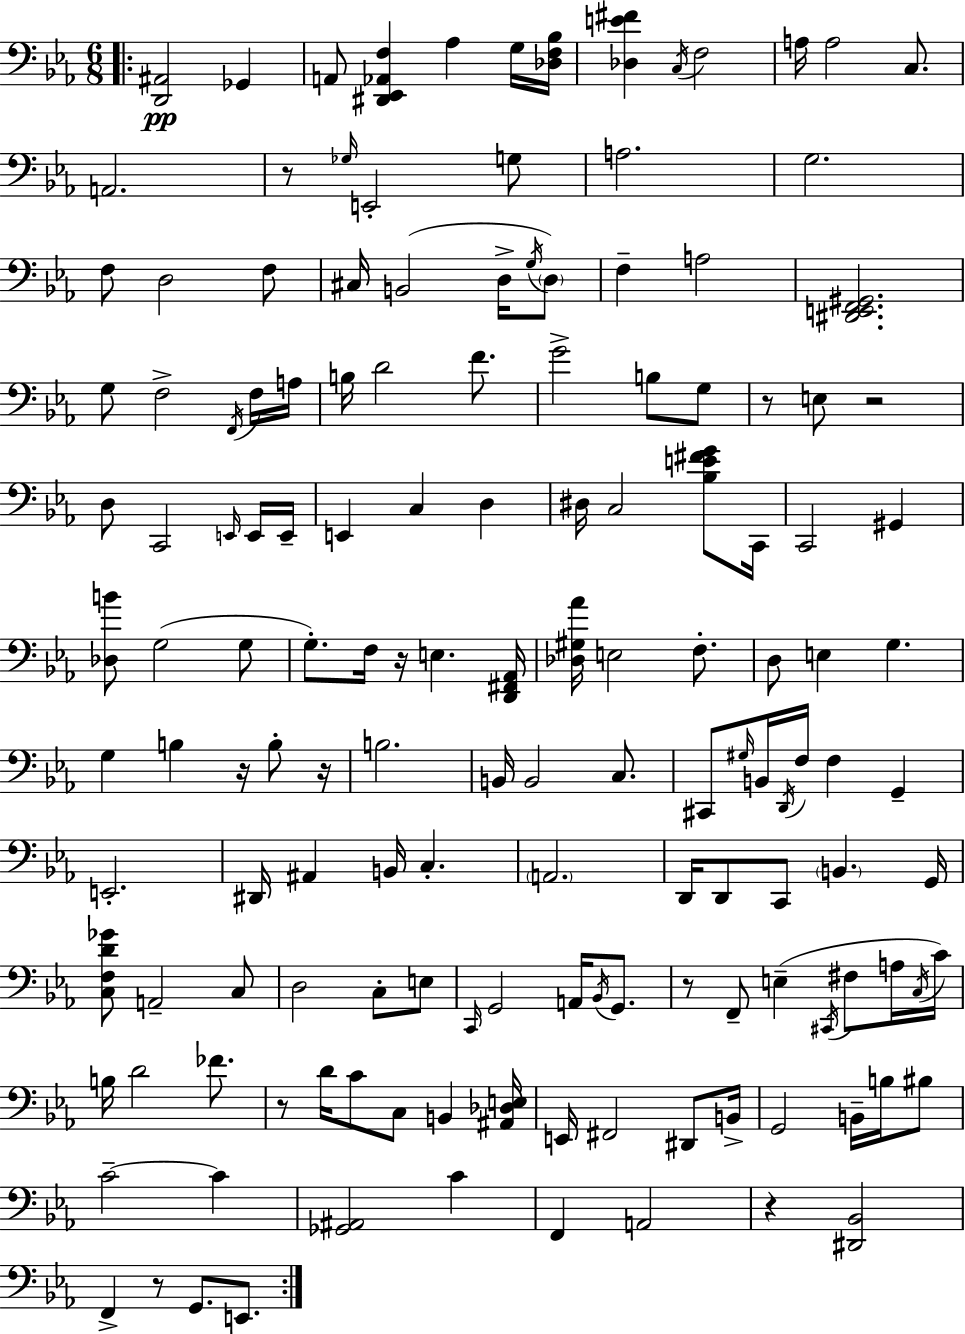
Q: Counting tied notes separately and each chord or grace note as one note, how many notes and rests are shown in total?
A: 148